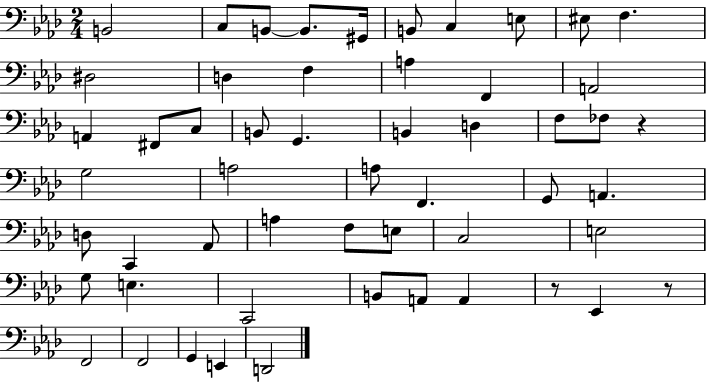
X:1
T:
M:2/4
L:1/8
K:Ab clef=bass
=B,,4 | C, =B,,- =B,,3/2 ^G,,/2 | =B,, C,2 =E, | ^E, F,3 |
^D,4 | =D,2 F,2 | =A,2 F,,2 | =A,,4 |
=A,,2 ^F,, C, | =B,, G,,3 | =B,,2 =D,2 | F, _F, z2 |
G,4 | =A,4 | =A, F,,3 | G,, =A,,3 |
=D, C,,2 A,, | =A,2 F, =E, | C,4 | =E,4 |
G, =E,3 | C,,4 | =B,, =A,, =A,,2 | z E,,2 z |
F,,4 | F,,4 | G,,2 =E,,2 | =D,,4 |]